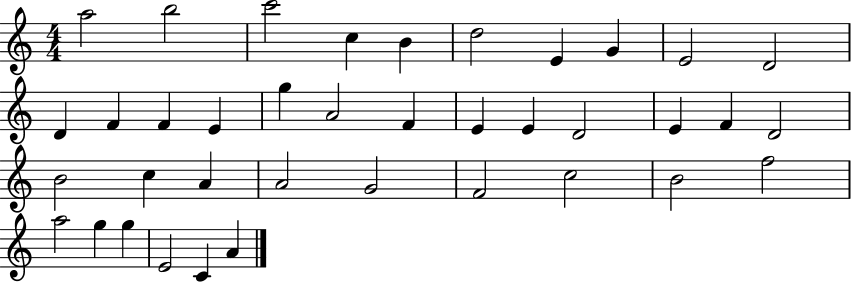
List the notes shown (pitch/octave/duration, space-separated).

A5/h B5/h C6/h C5/q B4/q D5/h E4/q G4/q E4/h D4/h D4/q F4/q F4/q E4/q G5/q A4/h F4/q E4/q E4/q D4/h E4/q F4/q D4/h B4/h C5/q A4/q A4/h G4/h F4/h C5/h B4/h F5/h A5/h G5/q G5/q E4/h C4/q A4/q